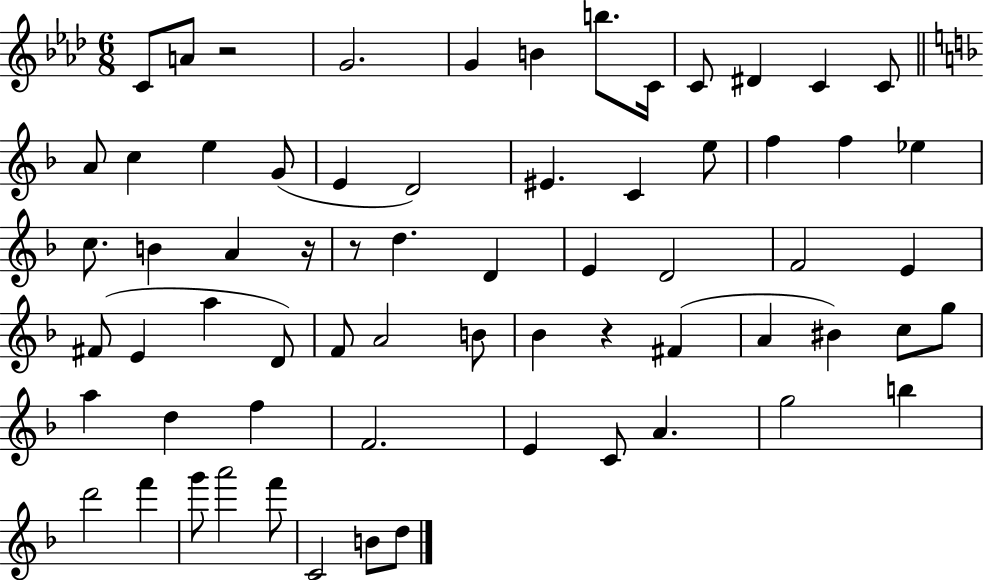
C4/e A4/e R/h G4/h. G4/q B4/q B5/e. C4/s C4/e D#4/q C4/q C4/e A4/e C5/q E5/q G4/e E4/q D4/h E#4/q. C4/q E5/e F5/q F5/q Eb5/q C5/e. B4/q A4/q R/s R/e D5/q. D4/q E4/q D4/h F4/h E4/q F#4/e E4/q A5/q D4/e F4/e A4/h B4/e Bb4/q R/q F#4/q A4/q B#4/q C5/e G5/e A5/q D5/q F5/q F4/h. E4/q C4/e A4/q. G5/h B5/q D6/h F6/q G6/e A6/h F6/e C4/h B4/e D5/e